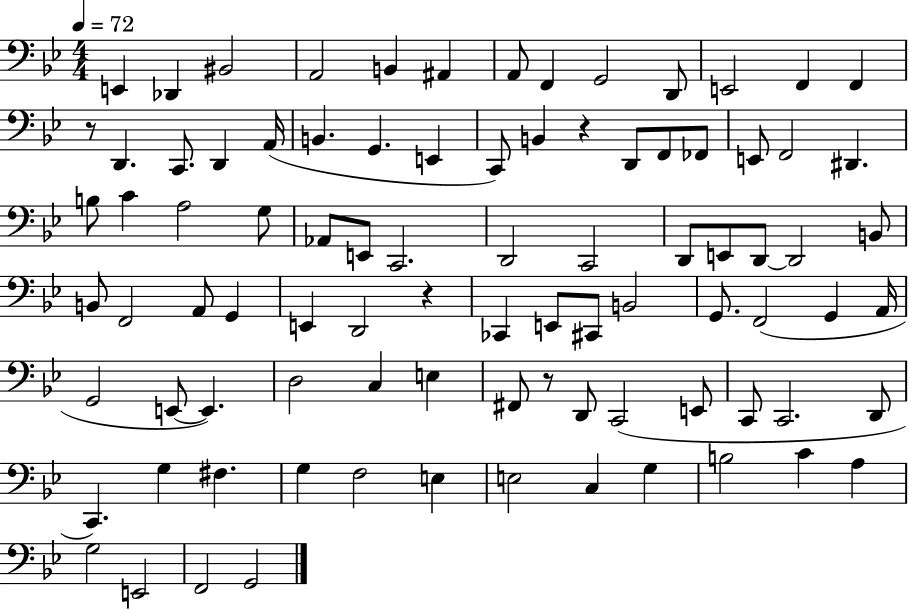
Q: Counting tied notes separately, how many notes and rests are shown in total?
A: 89